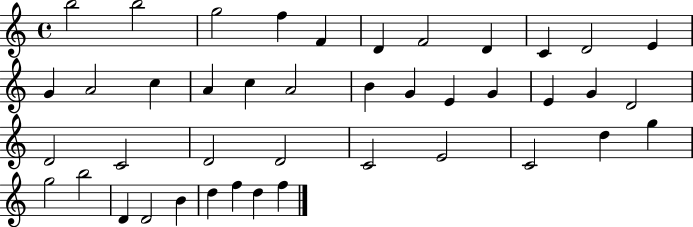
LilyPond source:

{
  \clef treble
  \time 4/4
  \defaultTimeSignature
  \key c \major
  b''2 b''2 | g''2 f''4 f'4 | d'4 f'2 d'4 | c'4 d'2 e'4 | \break g'4 a'2 c''4 | a'4 c''4 a'2 | b'4 g'4 e'4 g'4 | e'4 g'4 d'2 | \break d'2 c'2 | d'2 d'2 | c'2 e'2 | c'2 d''4 g''4 | \break g''2 b''2 | d'4 d'2 b'4 | d''4 f''4 d''4 f''4 | \bar "|."
}